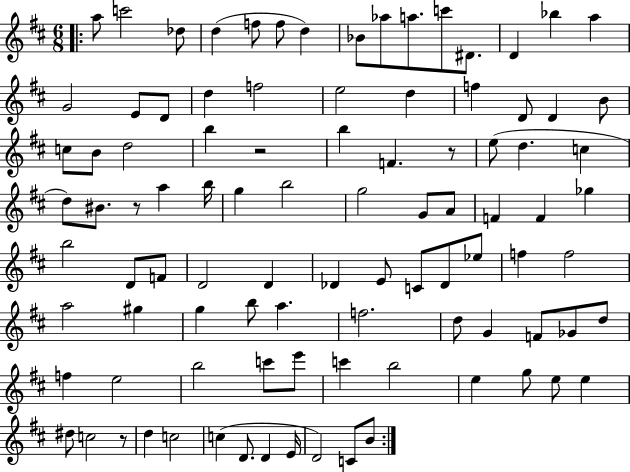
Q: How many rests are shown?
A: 4